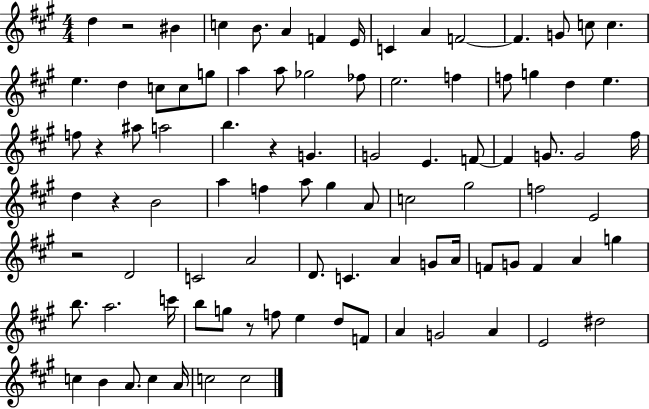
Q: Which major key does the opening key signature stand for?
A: A major